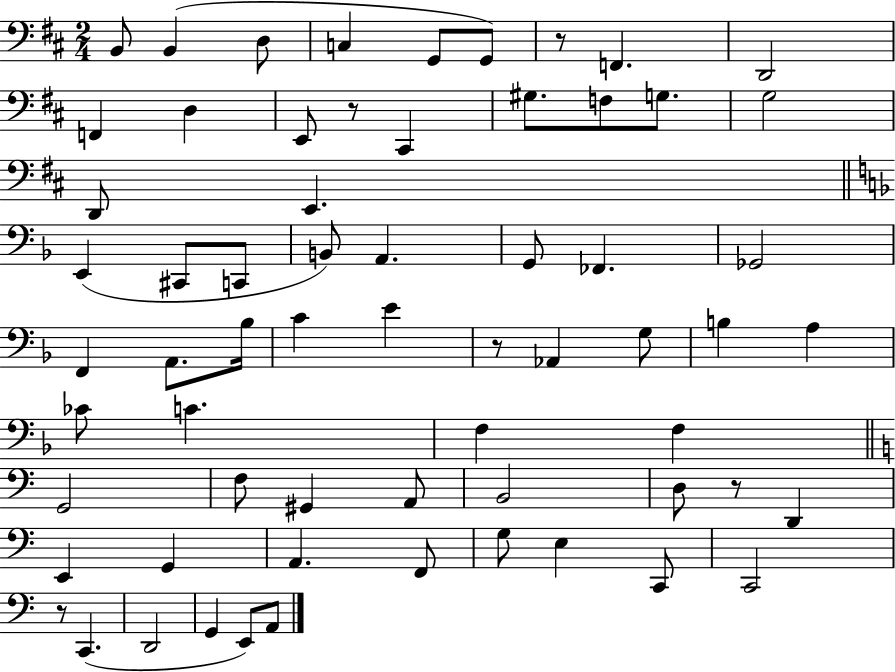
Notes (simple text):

B2/e B2/q D3/e C3/q G2/e G2/e R/e F2/q. D2/h F2/q D3/q E2/e R/e C#2/q G#3/e. F3/e G3/e. G3/h D2/e E2/q. E2/q C#2/e C2/e B2/e A2/q. G2/e Fb2/q. Gb2/h F2/q A2/e. Bb3/s C4/q E4/q R/e Ab2/q G3/e B3/q A3/q Cb4/e C4/q. F3/q F3/q G2/h F3/e G#2/q A2/e B2/h D3/e R/e D2/q E2/q G2/q A2/q. F2/e G3/e E3/q C2/e C2/h R/e C2/q. D2/h G2/q E2/e A2/e